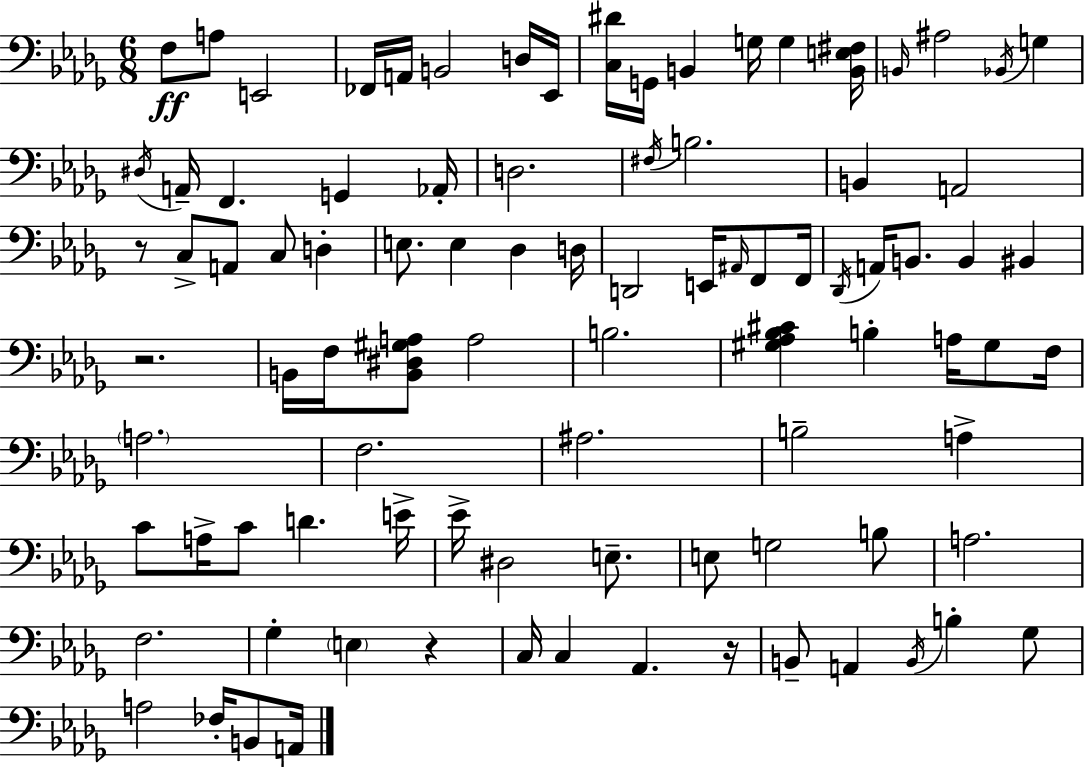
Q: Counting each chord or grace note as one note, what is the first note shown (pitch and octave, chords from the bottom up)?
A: F3